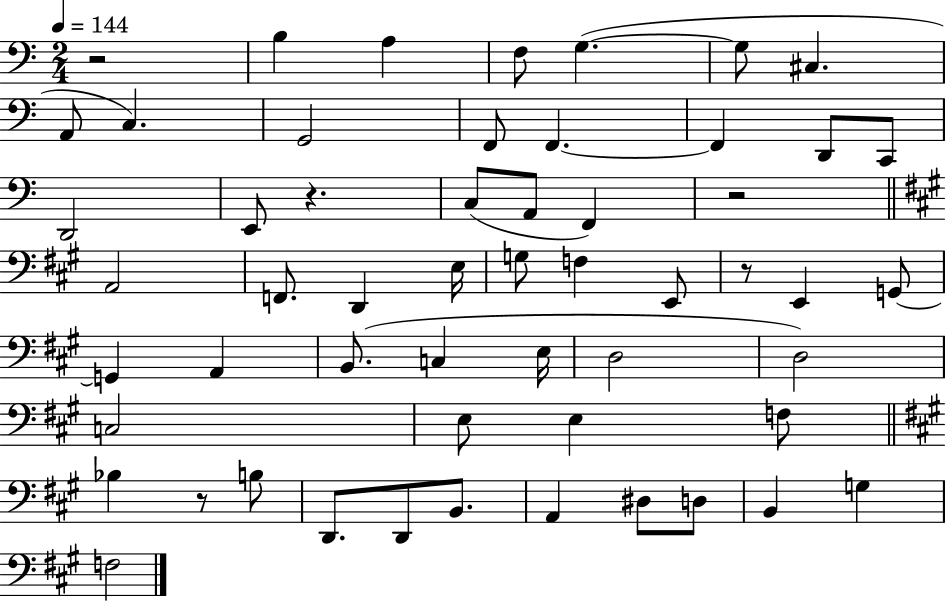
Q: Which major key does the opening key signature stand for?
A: C major